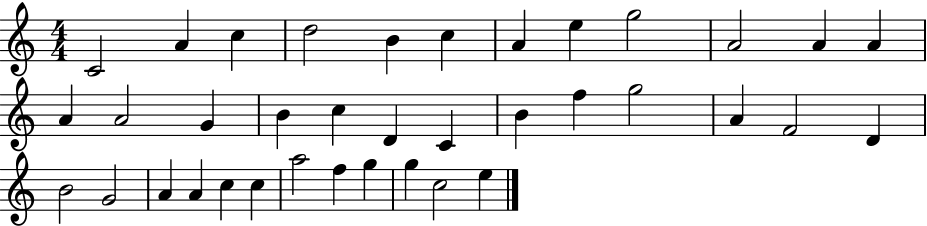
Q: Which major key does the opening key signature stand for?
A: C major